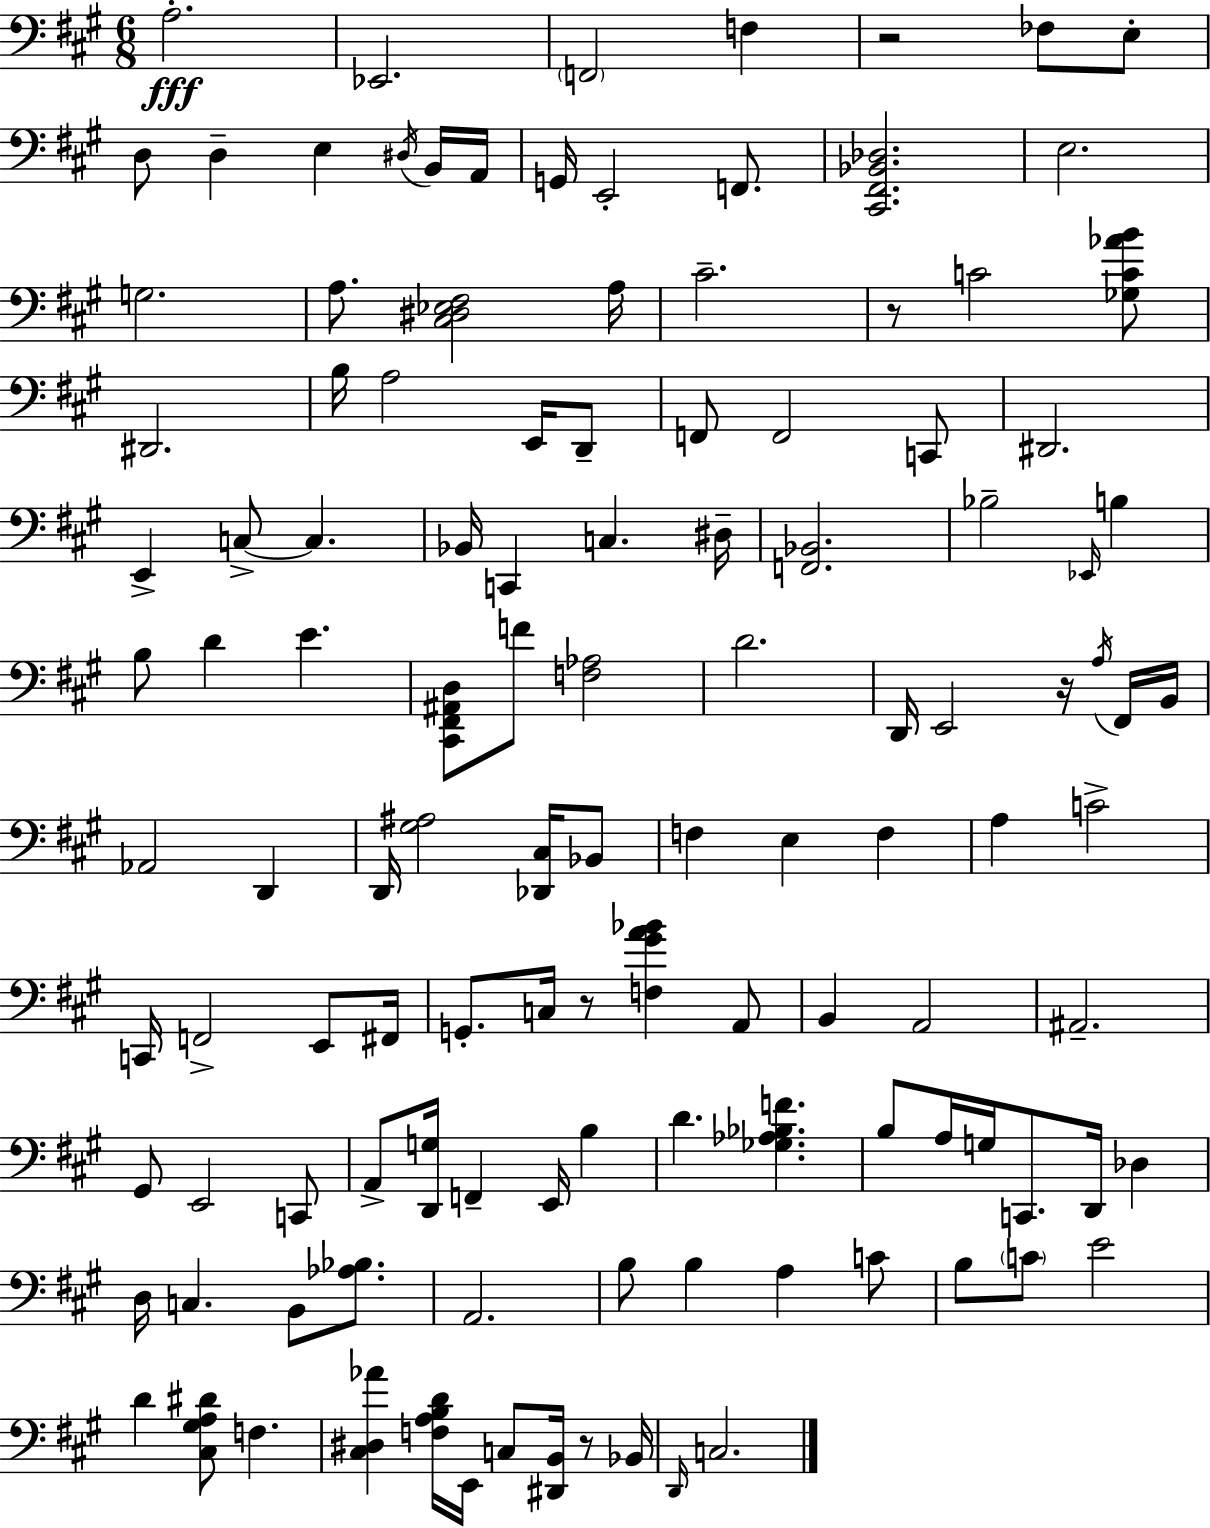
{
  \clef bass
  \numericTimeSignature
  \time 6/8
  \key a \major
  a2.-.\fff | ees,2. | \parenthesize f,2 f4 | r2 fes8 e8-. | \break d8 d4-- e4 \acciaccatura { dis16 } b,16 a,16 | g,16 e,2-. f,8. | <cis, fis, bes, des>2. | e2. | \break g2. | a8. <cis dis ees fis>2 a16 | cis'2.-- | r8 c'2 <ges c' aes' b'>8 | \break dis,2. | b16 a2 e,16 d,8-- | f,8 f,2 c,8 | dis,2. | \break e,4-> c8->~ c4. | bes,16 c,4 c4. dis16-- | <f, bes,>2. | bes2-- \grace { ees,16 } b4 | \break b8 d'4 e'4. | <cis, fis, ais, d>8 f'8 <f aes>2 | d'2. | d,16 e,2 r16 \acciaccatura { a16 } fis,16 b,16 | \break aes,2 d,4 | d,16 <gis ais>2 <des, cis>16 bes,8 | f4 e4 f4 | a4 c'2-> | \break c,16 f,2-> e,8 fis,16 | g,8.-. c16 r8 <f gis' a' bes'>4 a,8 | b,4 a,2 | ais,2.-- | \break gis,8 e,2 c,8 | a,8-> <d, g>16 f,4-- e,16 b4 | d'4. <ges aes bes f'>4. | b8 a16 g16 c,8. d,16 des4 | \break d16 c4. b,8 <aes bes>8. | a,2. | b8 b4 a4 c'8 | b8 \parenthesize c'8 e'2 | \break d'4 <cis gis a dis'>8 f4. | <cis dis aes'>4 <f a b d'>16 e,16 c8 <dis, b,>16 r8 bes,16 | \grace { d,16 } c2. | \bar "|."
}